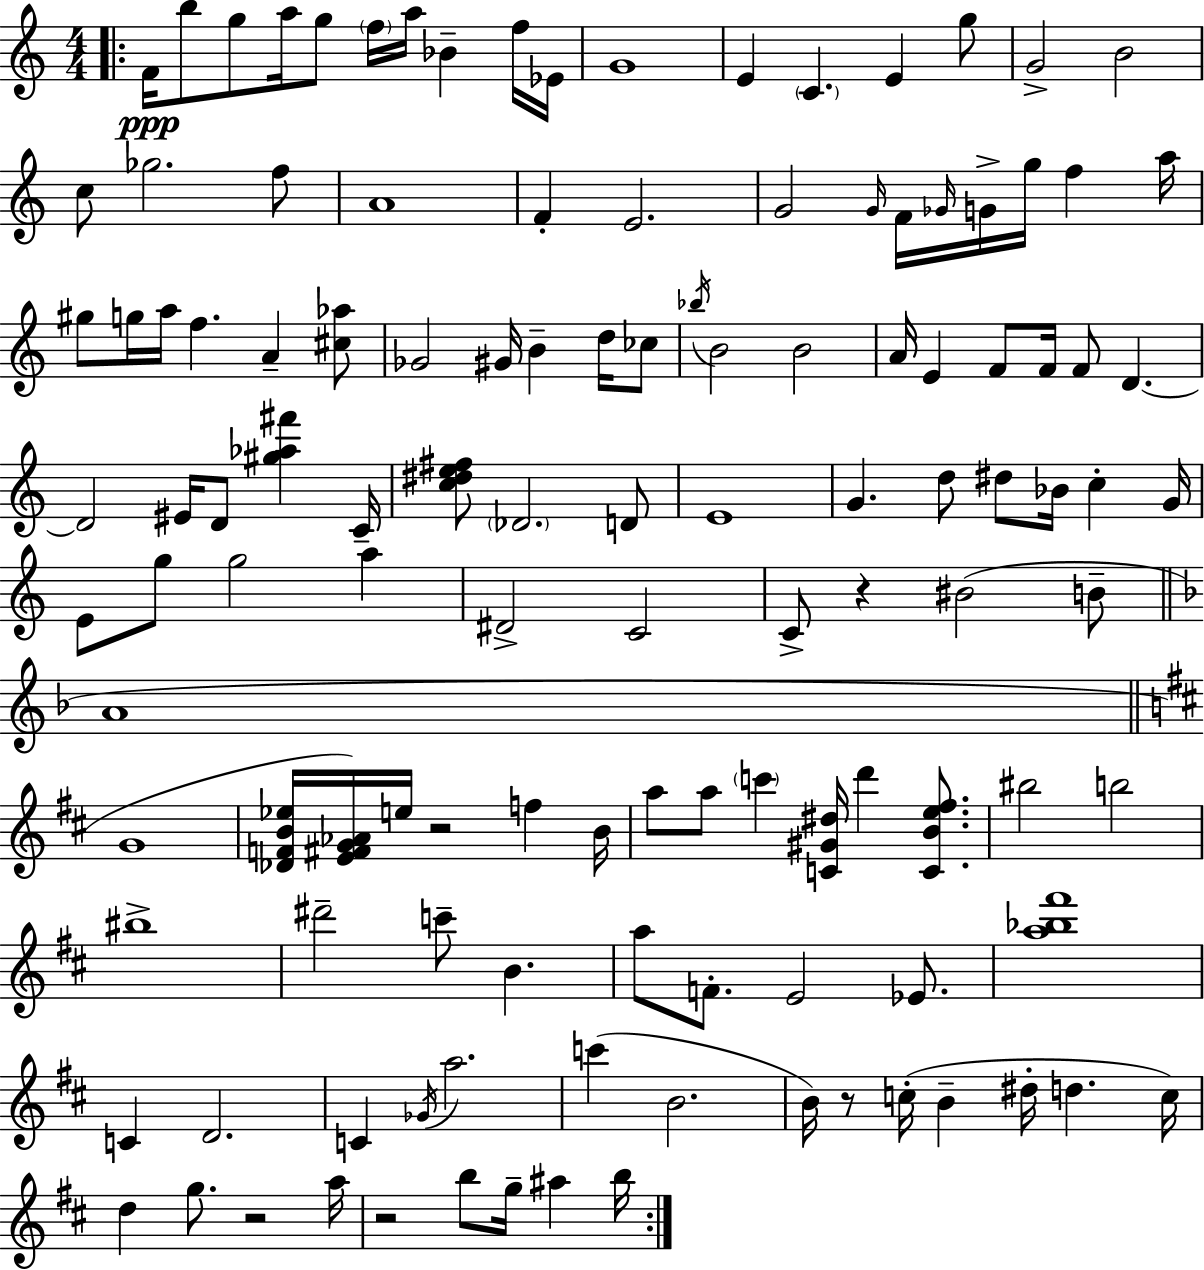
F4/s B5/e G5/e A5/s G5/e F5/s A5/s Bb4/q F5/s Eb4/s G4/w E4/q C4/q. E4/q G5/e G4/h B4/h C5/e Gb5/h. F5/e A4/w F4/q E4/h. G4/h {G4/s} F4/s {Gb4/s} G4/s G5/s F5/q A5/s G#5/e G5/s A5/s F5/q. A4/q [C#5,Ab5]/e Gb4/h G#4/s B4/q D5/s Cb5/e {Bb5/s} B4/h B4/h A4/s E4/q F4/e F4/s F4/e D4/q. D4/h E#4/s D4/e [G#5,Ab5,F#6]/q C4/s [C5,D#5,E5,F#5]/e Db4/h. D4/e E4/w G4/q. D5/e D#5/e Bb4/s C5/q G4/s E4/e G5/e G5/h A5/q D#4/h C4/h C4/e R/q B#4/h B4/e A4/w G4/w [Db4,F4,B4,Eb5]/s [E4,F#4,G4,Ab4]/s E5/s R/h F5/q B4/s A5/e A5/e C6/q [C4,G#4,D#5]/s D6/q [C4,B4,E5,F#5]/e. B#5/h B5/h B#5/w D#6/h C6/e B4/q. A5/e F4/e. E4/h Eb4/e. [A5,Bb5,F#6]/w C4/q D4/h. C4/q {Gb4/s} A5/h. C6/q B4/h. B4/s R/e C5/s B4/q D#5/s D5/q. C5/s D5/q G5/e. R/h A5/s R/h B5/e G5/s A#5/q B5/s